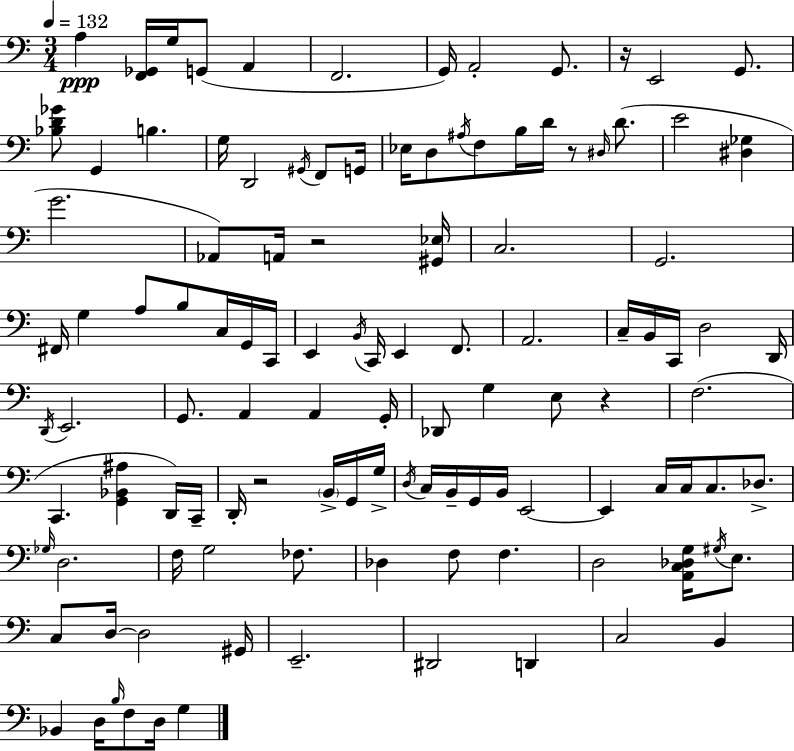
{
  \clef bass
  \numericTimeSignature
  \time 3/4
  \key c \major
  \tempo 4 = 132
  a4\ppp <f, ges,>16 g16 g,8( a,4 | f,2. | g,16) a,2-. g,8. | r16 e,2 g,8. | \break <bes d' ges'>8 g,4 b4. | g16 d,2 \acciaccatura { gis,16 } f,8 g,16 | ees16 d8 \acciaccatura { ais16 } f8 b16 d'16 r8 \grace { dis16 }( d'8. | e'2 <dis ges>4 | \break g'2. | aes,8) a,16 r2 <gis, ees>16 | c2. | g,2. | \break fis,16 g4 a8 b8 c16 g,16 c,16 | e,4 \acciaccatura { b,16 } c,16 e,4 f,8. | a,2. | c16-- b,16 c,16 d2 d,16 | \break \acciaccatura { d,16 } e,2. | g,8. a,4 a,4 g,16-. | des,8 g4 e8 r4 | f2.( | \break c,4. <g, bes, ais>4 d,16) c,16-- | d,16-. r2 \parenthesize b,16-> g,16 g16-> | \acciaccatura { d16 } c16 b,16-- g,16 b,16 e,2~ | e,4 c16 c16 c8. des8.-> | \break \grace { ges16 } d2. | f16 g2 fes8. | des4 f8 f4. | d2 <a, c des g>16 \acciaccatura { gis16 } e8. | \break c8 d16~ d2 gis,16 | e,2.-- | dis,2 d,4 | c2 b,4 | \break bes,4 d16 \grace { b16 } f8 d16 g4 | \bar "|."
}